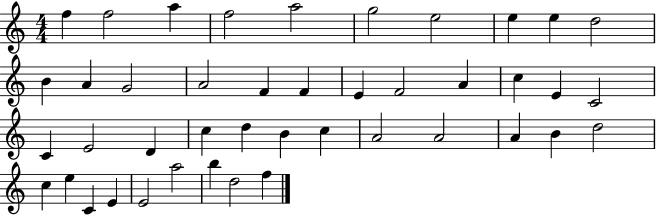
{
  \clef treble
  \numericTimeSignature
  \time 4/4
  \key c \major
  f''4 f''2 a''4 | f''2 a''2 | g''2 e''2 | e''4 e''4 d''2 | \break b'4 a'4 g'2 | a'2 f'4 f'4 | e'4 f'2 a'4 | c''4 e'4 c'2 | \break c'4 e'2 d'4 | c''4 d''4 b'4 c''4 | a'2 a'2 | a'4 b'4 d''2 | \break c''4 e''4 c'4 e'4 | e'2 a''2 | b''4 d''2 f''4 | \bar "|."
}